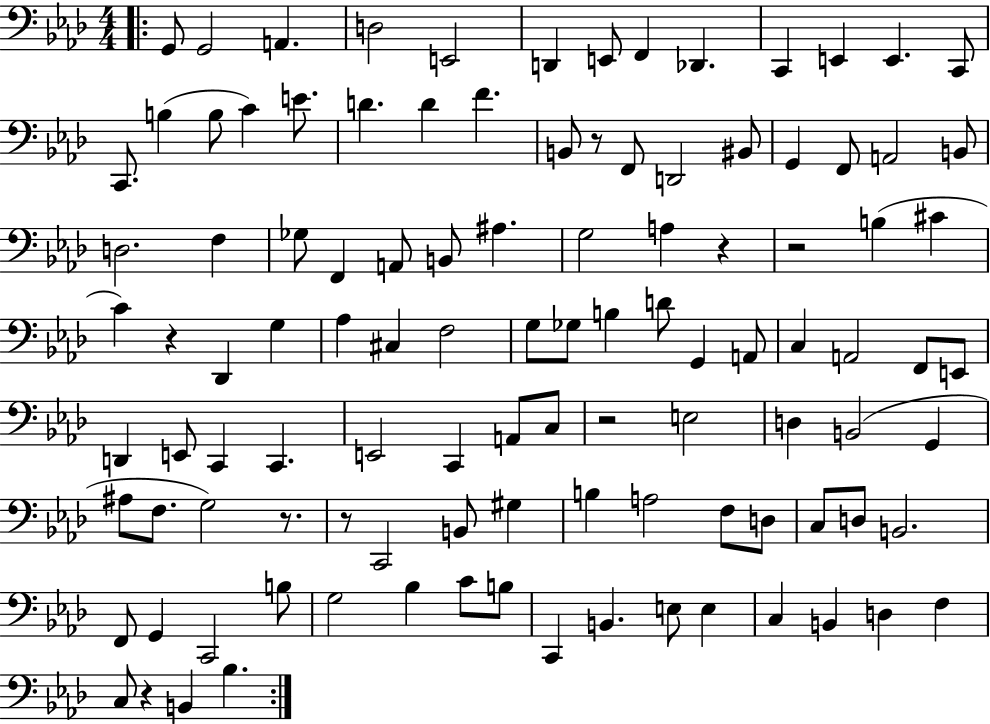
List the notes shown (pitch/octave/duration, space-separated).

G2/e G2/h A2/q. D3/h E2/h D2/q E2/e F2/q Db2/q. C2/q E2/q E2/q. C2/e C2/e. B3/q B3/e C4/q E4/e. D4/q. D4/q F4/q. B2/e R/e F2/e D2/h B#2/e G2/q F2/e A2/h B2/e D3/h. F3/q Gb3/e F2/q A2/e B2/e A#3/q. G3/h A3/q R/q R/h B3/q C#4/q C4/q R/q Db2/q G3/q Ab3/q C#3/q F3/h G3/e Gb3/e B3/q D4/e G2/q A2/e C3/q A2/h F2/e E2/e D2/q E2/e C2/q C2/q. E2/h C2/q A2/e C3/e R/h E3/h D3/q B2/h G2/q A#3/e F3/e. G3/h R/e. R/e C2/h B2/e G#3/q B3/q A3/h F3/e D3/e C3/e D3/e B2/h. F2/e G2/q C2/h B3/e G3/h Bb3/q C4/e B3/e C2/q B2/q. E3/e E3/q C3/q B2/q D3/q F3/q C3/e R/q B2/q Bb3/q.